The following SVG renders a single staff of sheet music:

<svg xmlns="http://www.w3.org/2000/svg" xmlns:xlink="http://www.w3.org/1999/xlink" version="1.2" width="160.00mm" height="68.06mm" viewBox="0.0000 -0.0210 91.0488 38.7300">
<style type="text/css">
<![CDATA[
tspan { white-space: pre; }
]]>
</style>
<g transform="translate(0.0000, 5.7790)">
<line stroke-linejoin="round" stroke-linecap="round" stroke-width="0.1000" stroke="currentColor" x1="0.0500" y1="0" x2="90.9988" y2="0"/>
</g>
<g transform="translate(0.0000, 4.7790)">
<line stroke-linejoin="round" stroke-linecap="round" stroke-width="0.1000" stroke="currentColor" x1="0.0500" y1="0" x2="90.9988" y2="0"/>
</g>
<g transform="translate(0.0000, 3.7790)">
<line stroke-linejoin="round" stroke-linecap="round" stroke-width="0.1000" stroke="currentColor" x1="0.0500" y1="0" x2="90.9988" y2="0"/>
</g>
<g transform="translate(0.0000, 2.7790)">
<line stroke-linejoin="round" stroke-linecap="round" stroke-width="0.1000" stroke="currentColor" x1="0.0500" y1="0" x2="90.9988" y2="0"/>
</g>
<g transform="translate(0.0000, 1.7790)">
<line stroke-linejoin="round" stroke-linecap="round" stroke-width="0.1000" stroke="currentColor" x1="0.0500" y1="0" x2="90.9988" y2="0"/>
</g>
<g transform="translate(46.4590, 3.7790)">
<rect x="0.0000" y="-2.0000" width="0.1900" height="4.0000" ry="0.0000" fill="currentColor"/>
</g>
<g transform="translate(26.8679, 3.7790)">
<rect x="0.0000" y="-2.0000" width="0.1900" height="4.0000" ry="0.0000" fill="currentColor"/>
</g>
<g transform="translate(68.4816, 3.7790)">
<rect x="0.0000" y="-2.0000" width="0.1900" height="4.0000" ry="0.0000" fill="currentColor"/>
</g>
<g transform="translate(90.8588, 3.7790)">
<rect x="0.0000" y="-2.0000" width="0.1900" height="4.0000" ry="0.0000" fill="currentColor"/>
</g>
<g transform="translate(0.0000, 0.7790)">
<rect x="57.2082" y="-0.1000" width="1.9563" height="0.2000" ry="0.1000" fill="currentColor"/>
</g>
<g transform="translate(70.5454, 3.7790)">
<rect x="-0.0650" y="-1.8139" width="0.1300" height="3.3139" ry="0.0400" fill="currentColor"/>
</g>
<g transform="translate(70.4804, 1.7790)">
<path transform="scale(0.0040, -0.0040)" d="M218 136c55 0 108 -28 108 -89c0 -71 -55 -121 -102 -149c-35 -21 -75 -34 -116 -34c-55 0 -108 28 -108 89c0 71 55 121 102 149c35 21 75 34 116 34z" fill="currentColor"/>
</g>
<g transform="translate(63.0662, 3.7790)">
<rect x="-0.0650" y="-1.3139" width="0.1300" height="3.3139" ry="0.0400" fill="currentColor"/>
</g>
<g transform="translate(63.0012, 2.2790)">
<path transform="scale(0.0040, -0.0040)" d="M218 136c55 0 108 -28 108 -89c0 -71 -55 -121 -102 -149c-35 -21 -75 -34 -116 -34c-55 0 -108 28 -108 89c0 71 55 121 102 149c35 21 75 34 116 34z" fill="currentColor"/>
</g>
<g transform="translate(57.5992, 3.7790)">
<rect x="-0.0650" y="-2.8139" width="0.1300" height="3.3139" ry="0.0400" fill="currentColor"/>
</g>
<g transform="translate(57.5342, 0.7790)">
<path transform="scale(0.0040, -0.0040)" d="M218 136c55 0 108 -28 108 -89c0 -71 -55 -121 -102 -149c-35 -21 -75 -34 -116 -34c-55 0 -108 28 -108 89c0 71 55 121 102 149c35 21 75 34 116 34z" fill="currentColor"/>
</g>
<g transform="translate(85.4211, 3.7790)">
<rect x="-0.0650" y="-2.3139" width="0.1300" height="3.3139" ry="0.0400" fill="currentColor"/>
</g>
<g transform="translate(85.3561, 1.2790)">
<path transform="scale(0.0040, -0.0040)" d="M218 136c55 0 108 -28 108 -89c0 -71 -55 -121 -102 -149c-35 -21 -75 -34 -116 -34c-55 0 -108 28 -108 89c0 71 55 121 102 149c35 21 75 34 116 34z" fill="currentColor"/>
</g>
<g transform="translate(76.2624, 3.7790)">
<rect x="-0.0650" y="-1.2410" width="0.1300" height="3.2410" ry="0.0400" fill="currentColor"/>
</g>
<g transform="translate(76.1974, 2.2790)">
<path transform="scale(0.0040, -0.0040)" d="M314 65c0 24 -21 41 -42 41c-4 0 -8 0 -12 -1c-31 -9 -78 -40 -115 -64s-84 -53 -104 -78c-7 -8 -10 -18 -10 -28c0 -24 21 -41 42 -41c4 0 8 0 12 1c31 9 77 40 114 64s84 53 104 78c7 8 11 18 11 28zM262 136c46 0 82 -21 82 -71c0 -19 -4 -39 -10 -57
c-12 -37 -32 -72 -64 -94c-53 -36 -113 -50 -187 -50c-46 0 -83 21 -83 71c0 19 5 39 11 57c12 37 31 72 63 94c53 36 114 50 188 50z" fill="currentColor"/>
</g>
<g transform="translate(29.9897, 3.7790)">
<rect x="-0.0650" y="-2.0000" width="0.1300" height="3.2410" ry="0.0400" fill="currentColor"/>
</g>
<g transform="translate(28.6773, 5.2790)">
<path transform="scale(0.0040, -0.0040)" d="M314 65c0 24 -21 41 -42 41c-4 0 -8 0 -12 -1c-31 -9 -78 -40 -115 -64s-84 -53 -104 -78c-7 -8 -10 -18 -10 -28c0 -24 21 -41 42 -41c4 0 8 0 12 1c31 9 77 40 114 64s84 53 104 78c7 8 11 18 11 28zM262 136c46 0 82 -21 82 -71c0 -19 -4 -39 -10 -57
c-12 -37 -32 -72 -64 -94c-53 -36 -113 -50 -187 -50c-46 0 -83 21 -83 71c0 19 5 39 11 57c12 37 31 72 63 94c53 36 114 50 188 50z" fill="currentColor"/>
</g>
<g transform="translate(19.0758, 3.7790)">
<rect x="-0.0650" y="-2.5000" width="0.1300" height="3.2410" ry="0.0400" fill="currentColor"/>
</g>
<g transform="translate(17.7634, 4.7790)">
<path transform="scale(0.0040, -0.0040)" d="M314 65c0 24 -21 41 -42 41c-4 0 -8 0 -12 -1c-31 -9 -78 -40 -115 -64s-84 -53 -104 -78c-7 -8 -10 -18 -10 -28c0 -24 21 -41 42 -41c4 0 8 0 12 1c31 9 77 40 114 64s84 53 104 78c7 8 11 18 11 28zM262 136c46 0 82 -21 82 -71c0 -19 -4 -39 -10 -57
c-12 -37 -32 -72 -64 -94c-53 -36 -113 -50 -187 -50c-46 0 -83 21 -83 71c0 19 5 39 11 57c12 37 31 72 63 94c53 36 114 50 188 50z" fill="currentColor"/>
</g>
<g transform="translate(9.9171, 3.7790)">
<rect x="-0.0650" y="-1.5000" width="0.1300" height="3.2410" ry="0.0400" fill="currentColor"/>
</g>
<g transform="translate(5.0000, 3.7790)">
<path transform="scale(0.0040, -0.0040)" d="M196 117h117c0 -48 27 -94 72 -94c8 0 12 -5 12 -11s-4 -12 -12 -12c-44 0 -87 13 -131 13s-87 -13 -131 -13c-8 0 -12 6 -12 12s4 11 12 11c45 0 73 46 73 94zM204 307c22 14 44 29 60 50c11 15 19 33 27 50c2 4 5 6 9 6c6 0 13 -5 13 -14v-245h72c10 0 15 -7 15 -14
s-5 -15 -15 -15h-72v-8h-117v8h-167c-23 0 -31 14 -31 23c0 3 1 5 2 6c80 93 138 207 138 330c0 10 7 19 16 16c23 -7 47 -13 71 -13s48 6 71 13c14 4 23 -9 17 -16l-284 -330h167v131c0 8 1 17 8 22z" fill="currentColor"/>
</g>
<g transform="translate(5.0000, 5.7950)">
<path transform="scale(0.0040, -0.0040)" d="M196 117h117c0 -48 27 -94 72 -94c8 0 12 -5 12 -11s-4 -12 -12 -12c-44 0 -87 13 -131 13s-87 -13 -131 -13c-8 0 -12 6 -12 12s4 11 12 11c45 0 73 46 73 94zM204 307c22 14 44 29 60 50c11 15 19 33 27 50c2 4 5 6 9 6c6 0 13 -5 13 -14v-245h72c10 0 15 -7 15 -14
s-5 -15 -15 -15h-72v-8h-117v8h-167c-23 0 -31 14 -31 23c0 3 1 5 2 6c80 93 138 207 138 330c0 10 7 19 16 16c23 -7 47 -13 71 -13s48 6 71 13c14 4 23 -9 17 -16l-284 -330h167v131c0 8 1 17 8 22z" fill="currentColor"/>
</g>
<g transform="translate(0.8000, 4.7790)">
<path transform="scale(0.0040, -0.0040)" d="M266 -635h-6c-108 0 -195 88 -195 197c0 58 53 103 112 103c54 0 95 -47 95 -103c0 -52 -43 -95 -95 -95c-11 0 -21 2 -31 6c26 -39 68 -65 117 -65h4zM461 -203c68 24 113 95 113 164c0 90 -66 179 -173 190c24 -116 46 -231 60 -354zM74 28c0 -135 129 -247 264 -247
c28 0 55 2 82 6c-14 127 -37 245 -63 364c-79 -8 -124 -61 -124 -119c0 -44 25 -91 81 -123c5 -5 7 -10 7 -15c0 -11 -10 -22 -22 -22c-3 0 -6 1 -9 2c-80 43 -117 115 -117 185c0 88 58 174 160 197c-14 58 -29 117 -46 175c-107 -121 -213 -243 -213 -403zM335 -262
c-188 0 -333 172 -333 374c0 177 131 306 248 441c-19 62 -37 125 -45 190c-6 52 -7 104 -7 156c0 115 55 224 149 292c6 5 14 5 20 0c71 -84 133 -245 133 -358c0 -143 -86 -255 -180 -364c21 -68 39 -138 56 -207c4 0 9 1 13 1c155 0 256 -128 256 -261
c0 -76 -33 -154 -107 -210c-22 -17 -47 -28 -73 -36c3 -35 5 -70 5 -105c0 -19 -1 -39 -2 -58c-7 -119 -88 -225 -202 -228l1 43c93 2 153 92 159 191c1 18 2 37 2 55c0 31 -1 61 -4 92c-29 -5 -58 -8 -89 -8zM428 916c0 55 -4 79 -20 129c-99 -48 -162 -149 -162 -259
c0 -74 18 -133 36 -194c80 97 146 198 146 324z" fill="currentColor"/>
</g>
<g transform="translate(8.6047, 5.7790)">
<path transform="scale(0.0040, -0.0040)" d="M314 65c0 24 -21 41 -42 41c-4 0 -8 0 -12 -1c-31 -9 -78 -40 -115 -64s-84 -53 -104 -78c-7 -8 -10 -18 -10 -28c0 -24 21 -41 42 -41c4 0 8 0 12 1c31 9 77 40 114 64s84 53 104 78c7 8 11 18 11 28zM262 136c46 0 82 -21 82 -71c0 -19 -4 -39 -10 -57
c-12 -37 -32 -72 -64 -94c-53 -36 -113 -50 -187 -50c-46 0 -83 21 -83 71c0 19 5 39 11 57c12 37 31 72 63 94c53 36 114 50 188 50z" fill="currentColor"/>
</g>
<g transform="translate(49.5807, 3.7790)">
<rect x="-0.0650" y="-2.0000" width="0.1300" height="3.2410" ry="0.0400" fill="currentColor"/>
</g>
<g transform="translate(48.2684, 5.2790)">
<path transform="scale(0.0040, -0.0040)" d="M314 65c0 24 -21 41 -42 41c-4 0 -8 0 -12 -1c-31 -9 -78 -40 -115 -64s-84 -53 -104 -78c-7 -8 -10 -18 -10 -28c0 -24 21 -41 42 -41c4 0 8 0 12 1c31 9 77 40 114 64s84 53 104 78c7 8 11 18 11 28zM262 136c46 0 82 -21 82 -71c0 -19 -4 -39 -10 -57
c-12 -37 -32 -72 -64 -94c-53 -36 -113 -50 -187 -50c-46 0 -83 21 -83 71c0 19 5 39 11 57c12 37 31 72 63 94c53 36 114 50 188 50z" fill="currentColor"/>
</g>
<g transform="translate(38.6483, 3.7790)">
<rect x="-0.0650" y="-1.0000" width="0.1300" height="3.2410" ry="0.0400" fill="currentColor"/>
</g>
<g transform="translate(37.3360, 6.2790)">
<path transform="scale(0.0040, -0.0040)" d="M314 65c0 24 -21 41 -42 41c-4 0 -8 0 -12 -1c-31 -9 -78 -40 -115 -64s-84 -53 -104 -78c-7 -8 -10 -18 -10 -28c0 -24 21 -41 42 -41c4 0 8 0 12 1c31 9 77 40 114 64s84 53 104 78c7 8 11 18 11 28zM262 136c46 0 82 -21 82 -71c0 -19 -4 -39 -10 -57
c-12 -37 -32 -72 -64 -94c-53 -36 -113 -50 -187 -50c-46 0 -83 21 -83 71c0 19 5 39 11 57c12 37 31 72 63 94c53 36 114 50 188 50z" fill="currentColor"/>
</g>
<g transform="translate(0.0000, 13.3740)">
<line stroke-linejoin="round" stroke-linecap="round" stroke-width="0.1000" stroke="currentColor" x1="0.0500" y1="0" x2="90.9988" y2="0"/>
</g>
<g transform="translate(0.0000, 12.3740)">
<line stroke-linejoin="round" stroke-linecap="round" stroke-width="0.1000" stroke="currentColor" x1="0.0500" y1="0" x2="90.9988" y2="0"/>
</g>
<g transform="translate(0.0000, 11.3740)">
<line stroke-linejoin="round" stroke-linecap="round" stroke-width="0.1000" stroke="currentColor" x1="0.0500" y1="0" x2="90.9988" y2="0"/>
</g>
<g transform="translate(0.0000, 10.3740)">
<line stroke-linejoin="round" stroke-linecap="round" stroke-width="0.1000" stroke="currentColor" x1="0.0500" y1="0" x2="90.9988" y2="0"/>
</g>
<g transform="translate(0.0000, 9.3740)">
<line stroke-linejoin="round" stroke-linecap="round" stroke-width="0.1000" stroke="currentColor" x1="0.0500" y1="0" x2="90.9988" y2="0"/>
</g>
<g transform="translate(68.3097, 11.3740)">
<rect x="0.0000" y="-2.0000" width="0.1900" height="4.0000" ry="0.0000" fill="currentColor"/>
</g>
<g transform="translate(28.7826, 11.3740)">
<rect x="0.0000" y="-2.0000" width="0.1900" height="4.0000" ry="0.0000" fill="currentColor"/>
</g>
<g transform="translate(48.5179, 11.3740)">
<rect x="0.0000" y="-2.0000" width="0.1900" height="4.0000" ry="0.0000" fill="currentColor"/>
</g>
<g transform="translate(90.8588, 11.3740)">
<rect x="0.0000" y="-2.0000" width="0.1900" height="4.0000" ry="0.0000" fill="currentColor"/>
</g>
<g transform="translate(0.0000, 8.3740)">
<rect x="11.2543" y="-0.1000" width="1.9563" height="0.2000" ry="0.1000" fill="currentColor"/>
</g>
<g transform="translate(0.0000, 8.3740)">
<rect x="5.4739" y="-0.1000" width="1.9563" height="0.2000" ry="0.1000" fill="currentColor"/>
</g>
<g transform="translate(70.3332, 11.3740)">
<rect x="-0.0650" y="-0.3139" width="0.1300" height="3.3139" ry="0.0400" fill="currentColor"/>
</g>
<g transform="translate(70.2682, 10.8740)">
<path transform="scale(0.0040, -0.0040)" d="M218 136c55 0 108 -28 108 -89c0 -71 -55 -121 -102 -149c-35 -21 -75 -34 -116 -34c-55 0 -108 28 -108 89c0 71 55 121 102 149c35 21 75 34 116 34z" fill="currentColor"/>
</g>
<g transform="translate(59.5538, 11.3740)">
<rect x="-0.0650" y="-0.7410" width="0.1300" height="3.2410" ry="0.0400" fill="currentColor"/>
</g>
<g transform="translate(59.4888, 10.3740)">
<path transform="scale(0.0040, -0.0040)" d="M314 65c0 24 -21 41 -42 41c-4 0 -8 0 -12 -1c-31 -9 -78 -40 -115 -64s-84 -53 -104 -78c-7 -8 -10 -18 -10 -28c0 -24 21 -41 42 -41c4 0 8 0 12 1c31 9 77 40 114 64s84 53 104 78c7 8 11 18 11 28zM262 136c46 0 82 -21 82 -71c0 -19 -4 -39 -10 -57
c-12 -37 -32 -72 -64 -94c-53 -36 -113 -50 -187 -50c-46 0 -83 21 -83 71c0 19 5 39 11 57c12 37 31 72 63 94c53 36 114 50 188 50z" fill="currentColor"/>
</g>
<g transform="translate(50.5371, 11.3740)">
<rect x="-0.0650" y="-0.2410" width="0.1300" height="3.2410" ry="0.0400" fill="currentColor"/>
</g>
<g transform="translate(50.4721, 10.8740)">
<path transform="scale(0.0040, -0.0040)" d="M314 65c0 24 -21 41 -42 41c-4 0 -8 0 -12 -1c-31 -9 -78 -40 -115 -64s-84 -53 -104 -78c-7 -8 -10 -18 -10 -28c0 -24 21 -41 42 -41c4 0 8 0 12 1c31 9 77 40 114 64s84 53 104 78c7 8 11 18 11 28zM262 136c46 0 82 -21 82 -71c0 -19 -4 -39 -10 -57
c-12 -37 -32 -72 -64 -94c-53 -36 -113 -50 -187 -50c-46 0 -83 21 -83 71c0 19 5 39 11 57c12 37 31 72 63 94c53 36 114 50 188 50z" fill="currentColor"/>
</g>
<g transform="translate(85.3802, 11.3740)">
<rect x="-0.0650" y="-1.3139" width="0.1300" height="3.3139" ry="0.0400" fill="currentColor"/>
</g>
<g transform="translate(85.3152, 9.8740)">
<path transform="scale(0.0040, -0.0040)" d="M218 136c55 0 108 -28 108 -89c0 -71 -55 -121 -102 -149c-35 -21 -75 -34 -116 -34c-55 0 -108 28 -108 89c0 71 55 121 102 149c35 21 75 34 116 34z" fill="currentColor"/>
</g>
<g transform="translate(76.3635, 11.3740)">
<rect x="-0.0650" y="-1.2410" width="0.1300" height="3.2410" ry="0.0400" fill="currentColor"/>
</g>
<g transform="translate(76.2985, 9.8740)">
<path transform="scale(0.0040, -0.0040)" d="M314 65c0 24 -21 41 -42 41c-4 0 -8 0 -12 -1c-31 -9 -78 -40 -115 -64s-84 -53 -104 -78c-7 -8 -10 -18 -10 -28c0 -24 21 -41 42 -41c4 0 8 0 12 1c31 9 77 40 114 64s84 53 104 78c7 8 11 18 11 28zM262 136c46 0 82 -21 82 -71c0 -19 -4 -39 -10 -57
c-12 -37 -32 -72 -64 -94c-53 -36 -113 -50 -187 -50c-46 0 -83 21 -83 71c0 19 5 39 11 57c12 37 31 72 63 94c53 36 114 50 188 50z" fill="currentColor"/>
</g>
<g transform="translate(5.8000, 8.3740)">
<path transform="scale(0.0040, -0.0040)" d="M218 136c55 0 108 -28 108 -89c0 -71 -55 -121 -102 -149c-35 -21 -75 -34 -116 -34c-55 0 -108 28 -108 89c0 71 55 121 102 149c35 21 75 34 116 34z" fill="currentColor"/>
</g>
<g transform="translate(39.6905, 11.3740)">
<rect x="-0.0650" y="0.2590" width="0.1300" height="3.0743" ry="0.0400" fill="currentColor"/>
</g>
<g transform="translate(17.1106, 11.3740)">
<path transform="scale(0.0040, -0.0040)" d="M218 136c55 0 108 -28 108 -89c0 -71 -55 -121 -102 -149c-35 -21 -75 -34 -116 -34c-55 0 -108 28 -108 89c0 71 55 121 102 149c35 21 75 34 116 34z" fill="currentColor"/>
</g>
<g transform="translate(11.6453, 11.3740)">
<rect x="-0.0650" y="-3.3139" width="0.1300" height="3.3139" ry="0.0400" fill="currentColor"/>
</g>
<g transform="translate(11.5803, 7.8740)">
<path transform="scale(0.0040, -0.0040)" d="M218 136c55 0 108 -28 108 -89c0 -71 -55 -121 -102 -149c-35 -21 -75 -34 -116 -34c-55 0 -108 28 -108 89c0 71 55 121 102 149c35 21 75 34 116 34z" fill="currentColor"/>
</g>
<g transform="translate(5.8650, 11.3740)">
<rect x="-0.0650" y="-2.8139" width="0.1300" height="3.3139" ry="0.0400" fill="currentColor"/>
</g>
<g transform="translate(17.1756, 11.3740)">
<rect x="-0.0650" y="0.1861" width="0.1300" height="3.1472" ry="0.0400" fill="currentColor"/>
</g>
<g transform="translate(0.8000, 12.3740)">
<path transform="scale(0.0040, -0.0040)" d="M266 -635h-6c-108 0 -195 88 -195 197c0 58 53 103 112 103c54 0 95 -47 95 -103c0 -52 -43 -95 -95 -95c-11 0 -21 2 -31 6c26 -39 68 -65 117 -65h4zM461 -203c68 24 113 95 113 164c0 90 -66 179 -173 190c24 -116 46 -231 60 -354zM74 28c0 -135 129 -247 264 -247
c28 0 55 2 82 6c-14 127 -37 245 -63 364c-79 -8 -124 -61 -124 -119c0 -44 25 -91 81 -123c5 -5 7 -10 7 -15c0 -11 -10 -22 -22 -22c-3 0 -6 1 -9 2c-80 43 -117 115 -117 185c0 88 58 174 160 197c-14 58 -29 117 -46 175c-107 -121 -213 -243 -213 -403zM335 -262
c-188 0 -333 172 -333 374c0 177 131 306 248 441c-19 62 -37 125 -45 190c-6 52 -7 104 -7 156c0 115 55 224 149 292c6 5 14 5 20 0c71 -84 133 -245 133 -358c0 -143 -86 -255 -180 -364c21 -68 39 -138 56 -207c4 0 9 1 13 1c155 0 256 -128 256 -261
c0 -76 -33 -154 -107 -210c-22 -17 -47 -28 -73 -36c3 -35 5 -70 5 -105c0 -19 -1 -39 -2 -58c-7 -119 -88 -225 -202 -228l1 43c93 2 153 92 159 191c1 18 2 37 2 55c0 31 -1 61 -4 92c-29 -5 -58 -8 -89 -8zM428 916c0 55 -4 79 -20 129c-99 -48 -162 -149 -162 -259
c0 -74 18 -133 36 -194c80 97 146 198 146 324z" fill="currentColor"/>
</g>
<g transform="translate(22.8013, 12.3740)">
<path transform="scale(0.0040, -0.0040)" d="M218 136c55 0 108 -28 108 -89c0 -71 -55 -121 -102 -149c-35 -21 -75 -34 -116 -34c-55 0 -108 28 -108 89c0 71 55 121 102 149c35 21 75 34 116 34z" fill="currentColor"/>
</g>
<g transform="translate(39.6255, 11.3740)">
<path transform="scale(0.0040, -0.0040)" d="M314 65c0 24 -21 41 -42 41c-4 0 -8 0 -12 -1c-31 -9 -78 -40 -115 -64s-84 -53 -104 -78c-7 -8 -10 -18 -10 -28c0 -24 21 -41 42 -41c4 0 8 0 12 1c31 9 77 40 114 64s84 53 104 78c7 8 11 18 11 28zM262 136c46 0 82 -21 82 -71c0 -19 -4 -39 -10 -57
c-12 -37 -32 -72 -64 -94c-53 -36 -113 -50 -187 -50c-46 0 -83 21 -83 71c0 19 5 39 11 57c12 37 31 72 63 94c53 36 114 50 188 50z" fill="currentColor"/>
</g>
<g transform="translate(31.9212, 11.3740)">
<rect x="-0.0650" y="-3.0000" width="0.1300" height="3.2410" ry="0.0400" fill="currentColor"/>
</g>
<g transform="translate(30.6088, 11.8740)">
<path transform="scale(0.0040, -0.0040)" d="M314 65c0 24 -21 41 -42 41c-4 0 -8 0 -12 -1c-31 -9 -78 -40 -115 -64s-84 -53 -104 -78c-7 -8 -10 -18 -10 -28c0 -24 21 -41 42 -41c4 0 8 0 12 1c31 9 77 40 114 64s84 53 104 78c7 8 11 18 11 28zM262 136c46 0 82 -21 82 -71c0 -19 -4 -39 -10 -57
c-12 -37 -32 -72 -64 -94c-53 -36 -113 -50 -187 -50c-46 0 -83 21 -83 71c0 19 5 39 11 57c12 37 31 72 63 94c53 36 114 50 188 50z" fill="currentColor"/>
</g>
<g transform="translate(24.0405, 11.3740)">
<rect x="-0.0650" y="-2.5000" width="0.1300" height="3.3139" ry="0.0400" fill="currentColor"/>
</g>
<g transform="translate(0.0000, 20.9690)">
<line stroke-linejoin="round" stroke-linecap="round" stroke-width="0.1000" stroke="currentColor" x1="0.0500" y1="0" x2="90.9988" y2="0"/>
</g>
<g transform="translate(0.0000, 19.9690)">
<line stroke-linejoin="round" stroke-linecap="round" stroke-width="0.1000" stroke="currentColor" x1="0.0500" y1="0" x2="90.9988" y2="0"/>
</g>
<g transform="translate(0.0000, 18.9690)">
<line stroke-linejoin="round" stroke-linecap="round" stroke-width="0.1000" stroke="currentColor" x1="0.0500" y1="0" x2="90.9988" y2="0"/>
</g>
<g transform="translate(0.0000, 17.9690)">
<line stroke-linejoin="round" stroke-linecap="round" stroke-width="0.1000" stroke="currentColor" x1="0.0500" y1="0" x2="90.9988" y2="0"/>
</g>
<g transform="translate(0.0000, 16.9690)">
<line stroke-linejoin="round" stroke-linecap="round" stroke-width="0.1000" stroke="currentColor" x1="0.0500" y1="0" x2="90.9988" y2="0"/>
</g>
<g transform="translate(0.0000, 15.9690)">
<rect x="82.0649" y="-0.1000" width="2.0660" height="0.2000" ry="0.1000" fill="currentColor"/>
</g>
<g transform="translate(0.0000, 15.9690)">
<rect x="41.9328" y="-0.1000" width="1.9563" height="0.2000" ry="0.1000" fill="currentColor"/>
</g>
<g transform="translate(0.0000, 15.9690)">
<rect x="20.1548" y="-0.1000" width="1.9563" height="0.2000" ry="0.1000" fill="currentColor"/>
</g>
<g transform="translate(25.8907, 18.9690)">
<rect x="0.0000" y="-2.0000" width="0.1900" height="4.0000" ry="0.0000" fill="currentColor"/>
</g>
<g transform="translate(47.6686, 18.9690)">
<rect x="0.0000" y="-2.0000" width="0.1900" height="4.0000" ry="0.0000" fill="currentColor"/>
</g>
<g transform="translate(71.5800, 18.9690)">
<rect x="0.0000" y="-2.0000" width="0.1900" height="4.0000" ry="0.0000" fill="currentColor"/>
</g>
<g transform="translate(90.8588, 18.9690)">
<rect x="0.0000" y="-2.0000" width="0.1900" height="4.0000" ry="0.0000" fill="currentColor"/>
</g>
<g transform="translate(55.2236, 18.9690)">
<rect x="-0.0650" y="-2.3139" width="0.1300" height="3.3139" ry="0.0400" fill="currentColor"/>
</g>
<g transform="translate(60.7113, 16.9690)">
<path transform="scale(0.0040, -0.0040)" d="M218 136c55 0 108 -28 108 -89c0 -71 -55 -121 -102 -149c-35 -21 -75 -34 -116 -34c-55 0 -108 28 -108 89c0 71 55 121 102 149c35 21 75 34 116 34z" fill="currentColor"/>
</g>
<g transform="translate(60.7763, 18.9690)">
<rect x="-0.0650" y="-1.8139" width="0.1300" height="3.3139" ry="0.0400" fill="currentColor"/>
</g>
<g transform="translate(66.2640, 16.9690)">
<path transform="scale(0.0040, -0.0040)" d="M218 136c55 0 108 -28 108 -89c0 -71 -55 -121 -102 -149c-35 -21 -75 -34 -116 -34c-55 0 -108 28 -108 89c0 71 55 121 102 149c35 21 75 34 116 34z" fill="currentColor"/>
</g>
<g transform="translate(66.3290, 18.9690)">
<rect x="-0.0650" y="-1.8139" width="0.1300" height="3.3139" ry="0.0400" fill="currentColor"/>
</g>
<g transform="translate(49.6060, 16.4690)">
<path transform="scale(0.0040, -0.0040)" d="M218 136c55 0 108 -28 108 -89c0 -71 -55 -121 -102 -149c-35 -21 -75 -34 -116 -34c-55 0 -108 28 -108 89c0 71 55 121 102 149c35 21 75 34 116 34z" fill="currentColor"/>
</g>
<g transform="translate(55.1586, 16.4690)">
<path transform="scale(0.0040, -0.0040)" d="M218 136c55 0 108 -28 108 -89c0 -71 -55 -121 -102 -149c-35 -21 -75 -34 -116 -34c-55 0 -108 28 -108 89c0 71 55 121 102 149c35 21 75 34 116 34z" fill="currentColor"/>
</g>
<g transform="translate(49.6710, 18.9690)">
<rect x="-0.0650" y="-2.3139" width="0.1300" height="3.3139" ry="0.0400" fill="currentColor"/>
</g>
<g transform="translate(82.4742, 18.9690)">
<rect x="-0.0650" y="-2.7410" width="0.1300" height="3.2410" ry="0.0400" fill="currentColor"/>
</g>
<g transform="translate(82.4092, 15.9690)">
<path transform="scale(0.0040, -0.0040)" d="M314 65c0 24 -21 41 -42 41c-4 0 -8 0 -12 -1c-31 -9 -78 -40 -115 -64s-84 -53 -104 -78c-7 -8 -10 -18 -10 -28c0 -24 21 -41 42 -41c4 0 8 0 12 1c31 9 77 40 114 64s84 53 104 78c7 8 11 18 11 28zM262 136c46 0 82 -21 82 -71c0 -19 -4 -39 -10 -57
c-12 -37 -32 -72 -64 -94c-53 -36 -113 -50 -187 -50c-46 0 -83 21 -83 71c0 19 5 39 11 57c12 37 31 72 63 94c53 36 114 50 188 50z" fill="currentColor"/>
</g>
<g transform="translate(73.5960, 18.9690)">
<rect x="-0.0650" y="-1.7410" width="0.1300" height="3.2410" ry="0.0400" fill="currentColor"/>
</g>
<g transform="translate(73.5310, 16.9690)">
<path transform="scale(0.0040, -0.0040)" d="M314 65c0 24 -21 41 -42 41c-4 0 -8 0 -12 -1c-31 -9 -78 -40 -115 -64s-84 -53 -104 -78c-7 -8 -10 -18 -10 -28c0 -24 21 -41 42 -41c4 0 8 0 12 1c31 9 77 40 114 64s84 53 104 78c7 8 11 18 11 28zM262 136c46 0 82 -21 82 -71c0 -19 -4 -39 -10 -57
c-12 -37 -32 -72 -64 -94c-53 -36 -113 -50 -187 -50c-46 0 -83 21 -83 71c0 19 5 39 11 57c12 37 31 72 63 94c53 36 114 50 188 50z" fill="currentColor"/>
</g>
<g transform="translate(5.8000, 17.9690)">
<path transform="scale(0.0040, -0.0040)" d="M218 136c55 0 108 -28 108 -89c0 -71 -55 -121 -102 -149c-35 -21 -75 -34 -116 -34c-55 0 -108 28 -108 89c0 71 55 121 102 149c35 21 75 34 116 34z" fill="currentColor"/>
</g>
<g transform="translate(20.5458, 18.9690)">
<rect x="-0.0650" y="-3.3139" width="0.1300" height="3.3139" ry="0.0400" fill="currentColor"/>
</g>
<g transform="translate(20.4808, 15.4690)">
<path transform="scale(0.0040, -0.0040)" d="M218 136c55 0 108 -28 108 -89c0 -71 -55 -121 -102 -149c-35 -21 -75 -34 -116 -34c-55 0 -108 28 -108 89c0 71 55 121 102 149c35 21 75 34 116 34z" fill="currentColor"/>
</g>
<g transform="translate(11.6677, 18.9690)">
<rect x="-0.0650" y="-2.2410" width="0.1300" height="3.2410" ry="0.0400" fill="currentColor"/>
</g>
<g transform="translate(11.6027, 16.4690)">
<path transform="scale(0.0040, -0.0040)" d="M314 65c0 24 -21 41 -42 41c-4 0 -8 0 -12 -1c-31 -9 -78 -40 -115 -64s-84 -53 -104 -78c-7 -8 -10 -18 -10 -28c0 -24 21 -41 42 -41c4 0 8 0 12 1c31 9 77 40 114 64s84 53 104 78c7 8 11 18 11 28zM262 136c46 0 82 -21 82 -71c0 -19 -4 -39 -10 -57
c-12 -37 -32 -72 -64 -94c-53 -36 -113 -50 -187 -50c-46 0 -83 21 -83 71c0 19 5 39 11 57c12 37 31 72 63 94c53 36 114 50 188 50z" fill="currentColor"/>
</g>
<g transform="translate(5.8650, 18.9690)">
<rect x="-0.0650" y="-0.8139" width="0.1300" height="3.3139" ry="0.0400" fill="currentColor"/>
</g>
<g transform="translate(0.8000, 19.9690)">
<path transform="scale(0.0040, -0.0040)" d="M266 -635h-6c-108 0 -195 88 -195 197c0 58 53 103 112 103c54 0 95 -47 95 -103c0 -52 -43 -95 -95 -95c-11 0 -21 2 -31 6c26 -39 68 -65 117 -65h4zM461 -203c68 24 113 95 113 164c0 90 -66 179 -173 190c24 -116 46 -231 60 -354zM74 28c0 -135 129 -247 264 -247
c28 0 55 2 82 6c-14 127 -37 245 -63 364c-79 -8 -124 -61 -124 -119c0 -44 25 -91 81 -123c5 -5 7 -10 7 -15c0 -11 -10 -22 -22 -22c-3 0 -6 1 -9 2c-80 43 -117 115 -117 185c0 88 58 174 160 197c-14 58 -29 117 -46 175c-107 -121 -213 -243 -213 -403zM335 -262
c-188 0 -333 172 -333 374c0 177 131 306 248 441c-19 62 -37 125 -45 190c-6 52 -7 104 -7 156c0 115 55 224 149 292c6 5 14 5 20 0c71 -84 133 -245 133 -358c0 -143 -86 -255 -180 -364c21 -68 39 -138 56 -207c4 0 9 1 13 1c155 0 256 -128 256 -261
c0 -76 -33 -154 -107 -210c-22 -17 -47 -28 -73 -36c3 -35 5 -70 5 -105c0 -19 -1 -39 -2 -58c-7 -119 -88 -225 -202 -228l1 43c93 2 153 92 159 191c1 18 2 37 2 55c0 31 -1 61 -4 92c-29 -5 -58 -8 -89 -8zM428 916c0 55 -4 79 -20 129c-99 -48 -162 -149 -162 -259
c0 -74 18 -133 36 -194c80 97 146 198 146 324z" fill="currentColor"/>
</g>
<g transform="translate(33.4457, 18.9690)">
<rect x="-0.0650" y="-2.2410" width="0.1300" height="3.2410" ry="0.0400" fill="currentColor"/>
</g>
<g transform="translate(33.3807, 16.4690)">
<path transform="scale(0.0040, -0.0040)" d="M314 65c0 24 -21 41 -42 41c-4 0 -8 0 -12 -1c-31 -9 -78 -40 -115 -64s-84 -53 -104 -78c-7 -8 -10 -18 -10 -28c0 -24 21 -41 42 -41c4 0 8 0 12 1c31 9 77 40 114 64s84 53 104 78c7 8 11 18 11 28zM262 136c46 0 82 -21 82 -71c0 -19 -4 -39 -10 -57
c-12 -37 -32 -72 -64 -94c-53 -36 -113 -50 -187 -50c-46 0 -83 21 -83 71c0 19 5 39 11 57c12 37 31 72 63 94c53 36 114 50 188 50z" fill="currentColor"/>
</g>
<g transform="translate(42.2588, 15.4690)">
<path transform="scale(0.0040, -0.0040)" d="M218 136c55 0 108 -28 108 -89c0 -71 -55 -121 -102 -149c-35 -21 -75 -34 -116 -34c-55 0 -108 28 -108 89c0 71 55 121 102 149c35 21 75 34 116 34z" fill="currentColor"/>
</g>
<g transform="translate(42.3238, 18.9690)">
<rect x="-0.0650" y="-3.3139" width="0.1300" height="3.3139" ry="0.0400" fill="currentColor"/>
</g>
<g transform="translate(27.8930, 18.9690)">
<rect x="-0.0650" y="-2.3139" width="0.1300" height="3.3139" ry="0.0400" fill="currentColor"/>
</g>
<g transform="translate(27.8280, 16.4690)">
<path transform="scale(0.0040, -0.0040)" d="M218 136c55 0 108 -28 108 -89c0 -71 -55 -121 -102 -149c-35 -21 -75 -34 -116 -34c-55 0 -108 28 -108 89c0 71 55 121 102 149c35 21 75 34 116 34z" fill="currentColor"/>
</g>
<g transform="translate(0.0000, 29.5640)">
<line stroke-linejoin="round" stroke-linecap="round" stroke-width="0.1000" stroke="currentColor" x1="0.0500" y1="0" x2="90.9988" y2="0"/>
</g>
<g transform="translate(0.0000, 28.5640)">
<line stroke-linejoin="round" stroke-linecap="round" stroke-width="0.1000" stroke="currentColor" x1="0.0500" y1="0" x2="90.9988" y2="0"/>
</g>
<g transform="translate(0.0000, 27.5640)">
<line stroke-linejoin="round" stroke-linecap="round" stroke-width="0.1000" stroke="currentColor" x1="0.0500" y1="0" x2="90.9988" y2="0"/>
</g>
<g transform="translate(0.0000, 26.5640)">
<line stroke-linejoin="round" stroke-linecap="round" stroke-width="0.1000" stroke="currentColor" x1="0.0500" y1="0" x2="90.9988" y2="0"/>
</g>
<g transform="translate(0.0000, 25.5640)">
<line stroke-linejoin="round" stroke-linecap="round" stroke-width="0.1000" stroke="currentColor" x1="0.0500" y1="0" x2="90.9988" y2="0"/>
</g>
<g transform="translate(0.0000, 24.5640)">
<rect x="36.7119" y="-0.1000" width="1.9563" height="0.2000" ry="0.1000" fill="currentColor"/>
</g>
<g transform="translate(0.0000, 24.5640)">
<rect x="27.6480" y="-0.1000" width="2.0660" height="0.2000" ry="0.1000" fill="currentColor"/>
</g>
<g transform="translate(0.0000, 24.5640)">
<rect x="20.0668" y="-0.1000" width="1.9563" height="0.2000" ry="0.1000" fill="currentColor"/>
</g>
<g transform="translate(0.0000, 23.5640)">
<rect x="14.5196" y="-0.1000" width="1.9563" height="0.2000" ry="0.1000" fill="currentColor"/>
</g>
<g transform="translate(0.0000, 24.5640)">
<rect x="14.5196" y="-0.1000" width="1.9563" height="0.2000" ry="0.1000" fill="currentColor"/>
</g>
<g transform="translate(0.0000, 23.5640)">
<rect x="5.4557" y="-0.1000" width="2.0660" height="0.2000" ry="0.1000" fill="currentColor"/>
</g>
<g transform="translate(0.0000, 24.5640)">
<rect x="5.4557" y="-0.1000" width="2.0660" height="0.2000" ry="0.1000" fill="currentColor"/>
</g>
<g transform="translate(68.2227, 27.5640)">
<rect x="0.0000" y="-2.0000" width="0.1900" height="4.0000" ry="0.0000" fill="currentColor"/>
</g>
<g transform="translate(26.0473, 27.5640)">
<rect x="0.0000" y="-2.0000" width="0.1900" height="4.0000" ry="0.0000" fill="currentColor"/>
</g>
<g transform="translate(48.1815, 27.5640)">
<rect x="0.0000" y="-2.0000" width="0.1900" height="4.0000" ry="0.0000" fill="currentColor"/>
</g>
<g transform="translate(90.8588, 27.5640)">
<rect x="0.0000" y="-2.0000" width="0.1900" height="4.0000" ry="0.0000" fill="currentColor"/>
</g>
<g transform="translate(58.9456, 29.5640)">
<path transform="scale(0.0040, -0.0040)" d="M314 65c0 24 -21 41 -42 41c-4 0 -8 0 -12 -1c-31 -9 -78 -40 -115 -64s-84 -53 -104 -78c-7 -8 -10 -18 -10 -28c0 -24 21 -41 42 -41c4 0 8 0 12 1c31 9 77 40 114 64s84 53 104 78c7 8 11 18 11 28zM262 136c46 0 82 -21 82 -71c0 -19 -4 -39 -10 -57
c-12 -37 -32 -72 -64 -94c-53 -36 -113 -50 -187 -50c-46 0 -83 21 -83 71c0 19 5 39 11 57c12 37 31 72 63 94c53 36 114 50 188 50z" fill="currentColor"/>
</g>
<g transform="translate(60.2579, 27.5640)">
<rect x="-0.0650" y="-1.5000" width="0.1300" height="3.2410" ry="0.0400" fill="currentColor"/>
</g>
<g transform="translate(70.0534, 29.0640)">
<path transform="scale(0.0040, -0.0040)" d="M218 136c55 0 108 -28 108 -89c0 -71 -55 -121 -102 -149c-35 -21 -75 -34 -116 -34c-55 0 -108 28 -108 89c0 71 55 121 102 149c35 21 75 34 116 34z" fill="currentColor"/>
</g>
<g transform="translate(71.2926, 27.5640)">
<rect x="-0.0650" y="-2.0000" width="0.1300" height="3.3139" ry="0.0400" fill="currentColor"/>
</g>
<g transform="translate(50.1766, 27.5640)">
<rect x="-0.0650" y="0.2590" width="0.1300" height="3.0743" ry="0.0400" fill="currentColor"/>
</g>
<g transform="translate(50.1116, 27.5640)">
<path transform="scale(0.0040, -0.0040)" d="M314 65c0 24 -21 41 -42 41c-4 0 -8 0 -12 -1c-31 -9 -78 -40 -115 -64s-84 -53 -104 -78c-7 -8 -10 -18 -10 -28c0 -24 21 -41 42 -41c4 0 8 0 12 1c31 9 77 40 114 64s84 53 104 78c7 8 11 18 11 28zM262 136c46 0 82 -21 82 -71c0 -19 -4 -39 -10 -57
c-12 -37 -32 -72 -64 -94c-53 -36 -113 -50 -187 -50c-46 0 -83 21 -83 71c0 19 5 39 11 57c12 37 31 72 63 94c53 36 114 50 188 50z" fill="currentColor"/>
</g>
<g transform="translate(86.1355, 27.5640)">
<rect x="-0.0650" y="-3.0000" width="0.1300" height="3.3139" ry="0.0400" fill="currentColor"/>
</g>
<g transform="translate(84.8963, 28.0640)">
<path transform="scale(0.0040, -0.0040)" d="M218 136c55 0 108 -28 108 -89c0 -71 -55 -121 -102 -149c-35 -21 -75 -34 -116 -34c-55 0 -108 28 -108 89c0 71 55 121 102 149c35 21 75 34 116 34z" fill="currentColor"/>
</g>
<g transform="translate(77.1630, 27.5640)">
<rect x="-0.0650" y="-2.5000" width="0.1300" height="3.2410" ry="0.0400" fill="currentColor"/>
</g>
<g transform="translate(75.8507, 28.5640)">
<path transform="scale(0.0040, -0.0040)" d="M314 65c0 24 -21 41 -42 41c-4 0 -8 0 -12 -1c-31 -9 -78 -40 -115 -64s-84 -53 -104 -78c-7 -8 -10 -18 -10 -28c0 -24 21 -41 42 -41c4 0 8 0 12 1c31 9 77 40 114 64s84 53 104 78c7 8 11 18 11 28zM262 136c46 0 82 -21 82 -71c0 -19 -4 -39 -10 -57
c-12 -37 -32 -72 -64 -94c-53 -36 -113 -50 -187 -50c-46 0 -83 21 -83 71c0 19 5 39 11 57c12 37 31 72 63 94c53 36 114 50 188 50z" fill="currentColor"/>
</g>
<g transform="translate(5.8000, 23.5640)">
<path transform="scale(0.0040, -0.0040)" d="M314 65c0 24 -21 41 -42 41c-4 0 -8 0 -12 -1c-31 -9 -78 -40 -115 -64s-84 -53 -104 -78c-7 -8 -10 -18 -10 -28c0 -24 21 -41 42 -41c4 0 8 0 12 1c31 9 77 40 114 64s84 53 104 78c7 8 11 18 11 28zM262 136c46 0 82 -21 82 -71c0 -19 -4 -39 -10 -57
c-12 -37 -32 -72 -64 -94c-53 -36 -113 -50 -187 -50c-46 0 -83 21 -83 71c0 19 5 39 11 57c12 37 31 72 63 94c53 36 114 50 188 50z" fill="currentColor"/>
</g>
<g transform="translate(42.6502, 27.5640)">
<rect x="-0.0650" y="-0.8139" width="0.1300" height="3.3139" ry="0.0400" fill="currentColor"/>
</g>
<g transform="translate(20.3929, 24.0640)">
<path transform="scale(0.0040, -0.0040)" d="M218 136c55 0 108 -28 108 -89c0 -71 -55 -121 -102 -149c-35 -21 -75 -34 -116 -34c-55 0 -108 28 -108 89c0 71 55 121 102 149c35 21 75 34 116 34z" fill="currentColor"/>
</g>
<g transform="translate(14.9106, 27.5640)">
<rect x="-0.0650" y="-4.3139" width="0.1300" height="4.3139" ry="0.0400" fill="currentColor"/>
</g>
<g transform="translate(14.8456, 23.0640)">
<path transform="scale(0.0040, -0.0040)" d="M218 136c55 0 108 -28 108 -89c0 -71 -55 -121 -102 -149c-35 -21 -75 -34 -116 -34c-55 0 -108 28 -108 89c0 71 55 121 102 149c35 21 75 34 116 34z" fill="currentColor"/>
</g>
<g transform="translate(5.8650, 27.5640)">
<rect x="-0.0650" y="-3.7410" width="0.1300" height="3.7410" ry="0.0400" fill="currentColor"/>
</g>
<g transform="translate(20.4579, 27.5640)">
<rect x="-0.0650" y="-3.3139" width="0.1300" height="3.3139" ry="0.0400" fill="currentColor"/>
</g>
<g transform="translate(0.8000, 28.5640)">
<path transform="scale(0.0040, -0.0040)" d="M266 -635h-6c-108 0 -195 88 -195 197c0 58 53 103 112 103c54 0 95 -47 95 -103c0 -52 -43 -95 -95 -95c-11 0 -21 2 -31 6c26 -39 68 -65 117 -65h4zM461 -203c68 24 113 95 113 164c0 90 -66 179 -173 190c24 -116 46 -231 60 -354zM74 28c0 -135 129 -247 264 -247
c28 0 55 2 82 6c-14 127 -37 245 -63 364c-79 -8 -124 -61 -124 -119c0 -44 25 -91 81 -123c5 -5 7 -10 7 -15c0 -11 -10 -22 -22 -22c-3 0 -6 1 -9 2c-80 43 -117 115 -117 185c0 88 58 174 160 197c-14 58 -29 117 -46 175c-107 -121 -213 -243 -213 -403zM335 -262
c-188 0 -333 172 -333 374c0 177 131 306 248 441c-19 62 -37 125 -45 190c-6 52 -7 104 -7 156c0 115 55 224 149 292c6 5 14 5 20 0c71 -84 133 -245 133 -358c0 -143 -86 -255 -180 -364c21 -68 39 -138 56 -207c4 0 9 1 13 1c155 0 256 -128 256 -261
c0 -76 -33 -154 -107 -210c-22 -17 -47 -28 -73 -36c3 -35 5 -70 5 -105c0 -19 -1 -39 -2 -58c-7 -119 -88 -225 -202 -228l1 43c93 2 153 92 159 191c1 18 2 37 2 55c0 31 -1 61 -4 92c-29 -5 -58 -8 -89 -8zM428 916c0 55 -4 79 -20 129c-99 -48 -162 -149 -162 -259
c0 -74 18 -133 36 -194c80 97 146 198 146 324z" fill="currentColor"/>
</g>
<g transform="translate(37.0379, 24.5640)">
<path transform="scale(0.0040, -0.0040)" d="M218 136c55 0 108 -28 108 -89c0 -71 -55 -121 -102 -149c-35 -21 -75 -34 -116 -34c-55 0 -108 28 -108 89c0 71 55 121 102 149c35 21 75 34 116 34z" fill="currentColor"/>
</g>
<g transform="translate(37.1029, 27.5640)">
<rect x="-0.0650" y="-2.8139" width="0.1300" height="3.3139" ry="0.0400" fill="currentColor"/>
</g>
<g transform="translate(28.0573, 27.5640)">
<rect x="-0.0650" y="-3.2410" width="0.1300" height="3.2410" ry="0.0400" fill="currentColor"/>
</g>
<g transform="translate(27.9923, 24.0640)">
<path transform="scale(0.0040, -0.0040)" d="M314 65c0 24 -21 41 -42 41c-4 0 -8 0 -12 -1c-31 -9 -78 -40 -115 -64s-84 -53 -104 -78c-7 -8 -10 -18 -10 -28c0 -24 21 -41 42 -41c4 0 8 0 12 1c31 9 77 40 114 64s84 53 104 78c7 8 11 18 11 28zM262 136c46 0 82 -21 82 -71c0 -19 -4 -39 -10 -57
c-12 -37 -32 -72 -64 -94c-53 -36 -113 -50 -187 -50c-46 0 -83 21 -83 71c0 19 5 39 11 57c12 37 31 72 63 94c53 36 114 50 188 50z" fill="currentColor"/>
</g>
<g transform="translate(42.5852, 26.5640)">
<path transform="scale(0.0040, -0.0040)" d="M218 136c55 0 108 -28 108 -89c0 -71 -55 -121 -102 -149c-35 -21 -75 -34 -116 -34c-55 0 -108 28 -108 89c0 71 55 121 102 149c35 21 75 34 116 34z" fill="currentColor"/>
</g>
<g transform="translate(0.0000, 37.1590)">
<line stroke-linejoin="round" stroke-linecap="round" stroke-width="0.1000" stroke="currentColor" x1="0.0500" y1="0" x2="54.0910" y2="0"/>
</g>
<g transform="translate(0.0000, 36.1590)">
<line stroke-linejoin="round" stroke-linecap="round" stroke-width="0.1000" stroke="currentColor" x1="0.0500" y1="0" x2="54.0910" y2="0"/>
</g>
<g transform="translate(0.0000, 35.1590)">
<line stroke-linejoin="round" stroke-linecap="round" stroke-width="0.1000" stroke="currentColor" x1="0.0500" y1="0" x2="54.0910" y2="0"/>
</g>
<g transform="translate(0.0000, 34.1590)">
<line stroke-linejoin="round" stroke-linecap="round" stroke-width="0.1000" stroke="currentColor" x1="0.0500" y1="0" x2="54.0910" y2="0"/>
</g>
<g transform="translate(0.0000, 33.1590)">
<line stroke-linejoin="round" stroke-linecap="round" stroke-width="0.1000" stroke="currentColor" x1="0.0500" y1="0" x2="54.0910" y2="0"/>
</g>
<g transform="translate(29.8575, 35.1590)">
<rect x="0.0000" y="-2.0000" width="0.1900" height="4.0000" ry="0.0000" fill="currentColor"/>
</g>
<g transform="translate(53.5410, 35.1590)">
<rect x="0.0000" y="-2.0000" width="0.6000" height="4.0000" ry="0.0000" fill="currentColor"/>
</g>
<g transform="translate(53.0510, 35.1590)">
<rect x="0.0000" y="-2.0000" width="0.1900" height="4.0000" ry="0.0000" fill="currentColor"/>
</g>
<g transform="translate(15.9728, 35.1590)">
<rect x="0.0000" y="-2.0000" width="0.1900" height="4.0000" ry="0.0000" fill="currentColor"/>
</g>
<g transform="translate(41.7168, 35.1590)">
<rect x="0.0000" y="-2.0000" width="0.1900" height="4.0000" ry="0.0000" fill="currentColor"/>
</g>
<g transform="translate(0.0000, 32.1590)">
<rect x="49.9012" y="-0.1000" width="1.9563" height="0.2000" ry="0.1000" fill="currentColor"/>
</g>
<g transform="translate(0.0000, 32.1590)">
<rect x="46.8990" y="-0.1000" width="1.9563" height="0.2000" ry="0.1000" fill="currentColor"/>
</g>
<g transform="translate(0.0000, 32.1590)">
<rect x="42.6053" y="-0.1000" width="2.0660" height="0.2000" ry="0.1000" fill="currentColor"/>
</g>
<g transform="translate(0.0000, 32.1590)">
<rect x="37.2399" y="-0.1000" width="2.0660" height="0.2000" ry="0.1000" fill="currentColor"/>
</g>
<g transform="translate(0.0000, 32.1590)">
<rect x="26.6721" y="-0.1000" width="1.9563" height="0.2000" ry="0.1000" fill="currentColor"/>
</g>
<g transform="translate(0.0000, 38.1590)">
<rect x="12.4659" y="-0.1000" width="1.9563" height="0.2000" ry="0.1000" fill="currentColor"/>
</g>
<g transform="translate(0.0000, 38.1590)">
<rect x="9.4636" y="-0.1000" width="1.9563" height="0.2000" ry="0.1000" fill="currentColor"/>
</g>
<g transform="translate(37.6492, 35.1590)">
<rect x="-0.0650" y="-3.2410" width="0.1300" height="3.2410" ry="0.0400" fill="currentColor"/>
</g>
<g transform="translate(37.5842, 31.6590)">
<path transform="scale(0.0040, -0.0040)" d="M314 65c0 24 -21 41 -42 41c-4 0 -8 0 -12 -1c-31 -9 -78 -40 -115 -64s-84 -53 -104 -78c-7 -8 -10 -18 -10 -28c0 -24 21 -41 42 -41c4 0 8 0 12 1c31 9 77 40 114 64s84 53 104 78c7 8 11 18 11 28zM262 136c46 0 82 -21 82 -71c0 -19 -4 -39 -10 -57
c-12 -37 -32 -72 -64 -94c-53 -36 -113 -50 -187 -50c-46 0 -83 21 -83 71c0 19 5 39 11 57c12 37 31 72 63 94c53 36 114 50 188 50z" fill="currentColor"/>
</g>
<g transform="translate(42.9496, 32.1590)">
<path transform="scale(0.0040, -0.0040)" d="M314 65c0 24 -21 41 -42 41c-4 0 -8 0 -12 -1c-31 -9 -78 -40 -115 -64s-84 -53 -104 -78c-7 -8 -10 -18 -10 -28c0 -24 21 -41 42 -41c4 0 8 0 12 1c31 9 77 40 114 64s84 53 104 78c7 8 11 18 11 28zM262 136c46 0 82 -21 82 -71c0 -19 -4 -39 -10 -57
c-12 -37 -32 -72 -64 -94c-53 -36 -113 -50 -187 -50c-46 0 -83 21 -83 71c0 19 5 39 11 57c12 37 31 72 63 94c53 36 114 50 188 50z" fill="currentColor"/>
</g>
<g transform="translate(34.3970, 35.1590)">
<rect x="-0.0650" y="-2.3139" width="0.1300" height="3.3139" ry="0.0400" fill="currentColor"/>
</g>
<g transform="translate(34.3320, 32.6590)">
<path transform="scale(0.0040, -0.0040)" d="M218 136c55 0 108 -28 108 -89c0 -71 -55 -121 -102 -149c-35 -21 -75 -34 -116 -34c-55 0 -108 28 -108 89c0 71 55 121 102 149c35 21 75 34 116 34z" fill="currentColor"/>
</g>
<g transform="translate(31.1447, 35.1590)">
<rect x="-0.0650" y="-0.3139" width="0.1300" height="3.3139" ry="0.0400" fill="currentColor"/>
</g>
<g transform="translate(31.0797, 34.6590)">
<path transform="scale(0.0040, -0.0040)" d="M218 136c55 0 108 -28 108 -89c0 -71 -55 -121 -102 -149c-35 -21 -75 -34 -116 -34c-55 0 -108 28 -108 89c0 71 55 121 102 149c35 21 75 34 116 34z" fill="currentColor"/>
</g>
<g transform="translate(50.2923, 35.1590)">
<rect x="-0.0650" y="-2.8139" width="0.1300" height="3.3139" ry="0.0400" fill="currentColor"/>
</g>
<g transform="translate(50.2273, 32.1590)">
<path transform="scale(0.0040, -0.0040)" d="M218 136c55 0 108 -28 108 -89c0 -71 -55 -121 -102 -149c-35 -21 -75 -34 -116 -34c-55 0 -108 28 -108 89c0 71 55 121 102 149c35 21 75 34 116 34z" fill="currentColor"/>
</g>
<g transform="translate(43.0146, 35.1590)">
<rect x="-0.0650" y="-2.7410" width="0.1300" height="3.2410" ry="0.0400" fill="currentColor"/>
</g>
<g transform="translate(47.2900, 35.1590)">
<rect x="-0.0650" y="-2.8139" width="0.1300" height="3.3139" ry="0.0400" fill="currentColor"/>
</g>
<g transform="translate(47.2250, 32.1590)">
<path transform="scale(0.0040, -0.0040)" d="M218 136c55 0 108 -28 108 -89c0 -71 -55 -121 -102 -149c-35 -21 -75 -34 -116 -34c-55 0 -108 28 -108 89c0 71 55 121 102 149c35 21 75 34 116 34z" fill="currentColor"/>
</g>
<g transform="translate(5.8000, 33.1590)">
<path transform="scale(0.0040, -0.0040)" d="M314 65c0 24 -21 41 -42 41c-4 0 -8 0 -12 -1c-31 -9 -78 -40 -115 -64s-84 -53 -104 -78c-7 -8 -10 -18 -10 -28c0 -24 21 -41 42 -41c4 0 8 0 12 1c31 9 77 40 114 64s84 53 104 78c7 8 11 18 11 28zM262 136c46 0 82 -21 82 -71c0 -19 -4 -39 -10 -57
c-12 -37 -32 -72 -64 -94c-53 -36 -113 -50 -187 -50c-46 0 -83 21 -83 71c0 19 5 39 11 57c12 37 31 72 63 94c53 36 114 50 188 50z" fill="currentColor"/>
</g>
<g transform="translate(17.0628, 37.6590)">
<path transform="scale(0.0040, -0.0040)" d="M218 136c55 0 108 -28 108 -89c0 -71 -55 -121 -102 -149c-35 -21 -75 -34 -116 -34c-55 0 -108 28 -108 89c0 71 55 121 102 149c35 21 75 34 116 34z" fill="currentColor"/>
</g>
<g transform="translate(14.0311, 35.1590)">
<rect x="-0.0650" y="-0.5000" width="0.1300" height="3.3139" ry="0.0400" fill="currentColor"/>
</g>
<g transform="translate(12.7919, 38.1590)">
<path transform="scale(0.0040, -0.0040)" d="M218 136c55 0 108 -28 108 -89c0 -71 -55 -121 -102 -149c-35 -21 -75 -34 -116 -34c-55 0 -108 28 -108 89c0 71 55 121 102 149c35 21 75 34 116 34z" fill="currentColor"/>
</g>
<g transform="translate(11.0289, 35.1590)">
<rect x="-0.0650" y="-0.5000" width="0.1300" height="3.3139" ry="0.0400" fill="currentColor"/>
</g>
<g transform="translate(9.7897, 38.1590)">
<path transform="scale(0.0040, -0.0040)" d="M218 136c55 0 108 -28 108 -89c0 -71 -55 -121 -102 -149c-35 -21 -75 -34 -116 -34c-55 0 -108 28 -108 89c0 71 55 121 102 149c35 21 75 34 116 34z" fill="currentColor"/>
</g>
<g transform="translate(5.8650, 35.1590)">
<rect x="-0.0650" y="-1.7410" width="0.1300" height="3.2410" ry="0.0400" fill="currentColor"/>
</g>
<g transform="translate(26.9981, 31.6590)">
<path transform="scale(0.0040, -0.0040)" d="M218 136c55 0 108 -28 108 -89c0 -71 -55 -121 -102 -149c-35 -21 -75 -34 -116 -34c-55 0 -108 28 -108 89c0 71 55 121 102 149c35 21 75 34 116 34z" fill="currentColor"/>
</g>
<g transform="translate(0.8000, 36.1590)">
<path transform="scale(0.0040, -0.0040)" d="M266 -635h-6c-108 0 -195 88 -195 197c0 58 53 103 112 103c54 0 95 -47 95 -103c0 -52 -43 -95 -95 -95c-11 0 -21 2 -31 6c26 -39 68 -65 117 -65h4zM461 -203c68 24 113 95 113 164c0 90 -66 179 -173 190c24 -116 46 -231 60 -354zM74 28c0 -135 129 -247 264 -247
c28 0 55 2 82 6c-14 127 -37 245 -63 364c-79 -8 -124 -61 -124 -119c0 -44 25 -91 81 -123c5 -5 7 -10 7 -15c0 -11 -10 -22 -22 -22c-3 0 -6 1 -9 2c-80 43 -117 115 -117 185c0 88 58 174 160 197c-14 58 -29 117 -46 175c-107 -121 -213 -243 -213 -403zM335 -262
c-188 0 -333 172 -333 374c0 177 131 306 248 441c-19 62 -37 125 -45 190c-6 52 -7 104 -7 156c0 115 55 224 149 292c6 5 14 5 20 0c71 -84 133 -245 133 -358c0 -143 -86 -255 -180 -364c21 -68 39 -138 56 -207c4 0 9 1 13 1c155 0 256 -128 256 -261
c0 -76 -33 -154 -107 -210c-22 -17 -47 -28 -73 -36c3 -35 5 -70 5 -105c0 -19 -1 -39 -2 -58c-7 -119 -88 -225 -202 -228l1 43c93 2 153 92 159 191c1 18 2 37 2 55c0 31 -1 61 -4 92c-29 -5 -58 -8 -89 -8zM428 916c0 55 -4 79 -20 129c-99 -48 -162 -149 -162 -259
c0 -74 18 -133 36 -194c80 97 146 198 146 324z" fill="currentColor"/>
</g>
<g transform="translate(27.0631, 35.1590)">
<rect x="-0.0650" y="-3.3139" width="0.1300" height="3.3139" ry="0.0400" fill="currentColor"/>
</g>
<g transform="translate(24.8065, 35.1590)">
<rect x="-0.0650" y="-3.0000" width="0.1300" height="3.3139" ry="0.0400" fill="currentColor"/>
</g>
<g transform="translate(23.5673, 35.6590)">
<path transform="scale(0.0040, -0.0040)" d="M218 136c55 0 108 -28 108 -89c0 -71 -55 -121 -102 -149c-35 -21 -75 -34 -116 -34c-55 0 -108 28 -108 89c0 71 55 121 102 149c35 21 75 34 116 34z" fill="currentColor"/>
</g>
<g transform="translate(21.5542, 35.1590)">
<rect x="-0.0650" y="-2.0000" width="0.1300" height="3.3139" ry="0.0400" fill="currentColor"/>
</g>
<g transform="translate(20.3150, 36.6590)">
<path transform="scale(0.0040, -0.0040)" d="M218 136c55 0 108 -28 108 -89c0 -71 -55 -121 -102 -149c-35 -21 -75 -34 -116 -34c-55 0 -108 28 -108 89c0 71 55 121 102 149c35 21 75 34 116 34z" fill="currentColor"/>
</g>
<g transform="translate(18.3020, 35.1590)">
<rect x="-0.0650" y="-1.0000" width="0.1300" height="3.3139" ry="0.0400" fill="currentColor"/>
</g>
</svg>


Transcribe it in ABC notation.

X:1
T:
M:4/4
L:1/8
K:C
E4 G4 | F4 D4 | F4 a2 e2 | f2 e4 g2 |
a2 b2 B2 G2 | A4 B4 | c4 d4 | c2 e4 e2 |
d2 g4 b2 | g2 g4 b2 | g2 g2 f2 f2 | f4 a4 |
c'4 d'2 b2 | b4 a2 d2 | B4 E4 | F2 G4 A2 |
f4 C2 C2 | D2 F2 A2 b2 | c2 g2 b4 | a4 a2 a2 |]